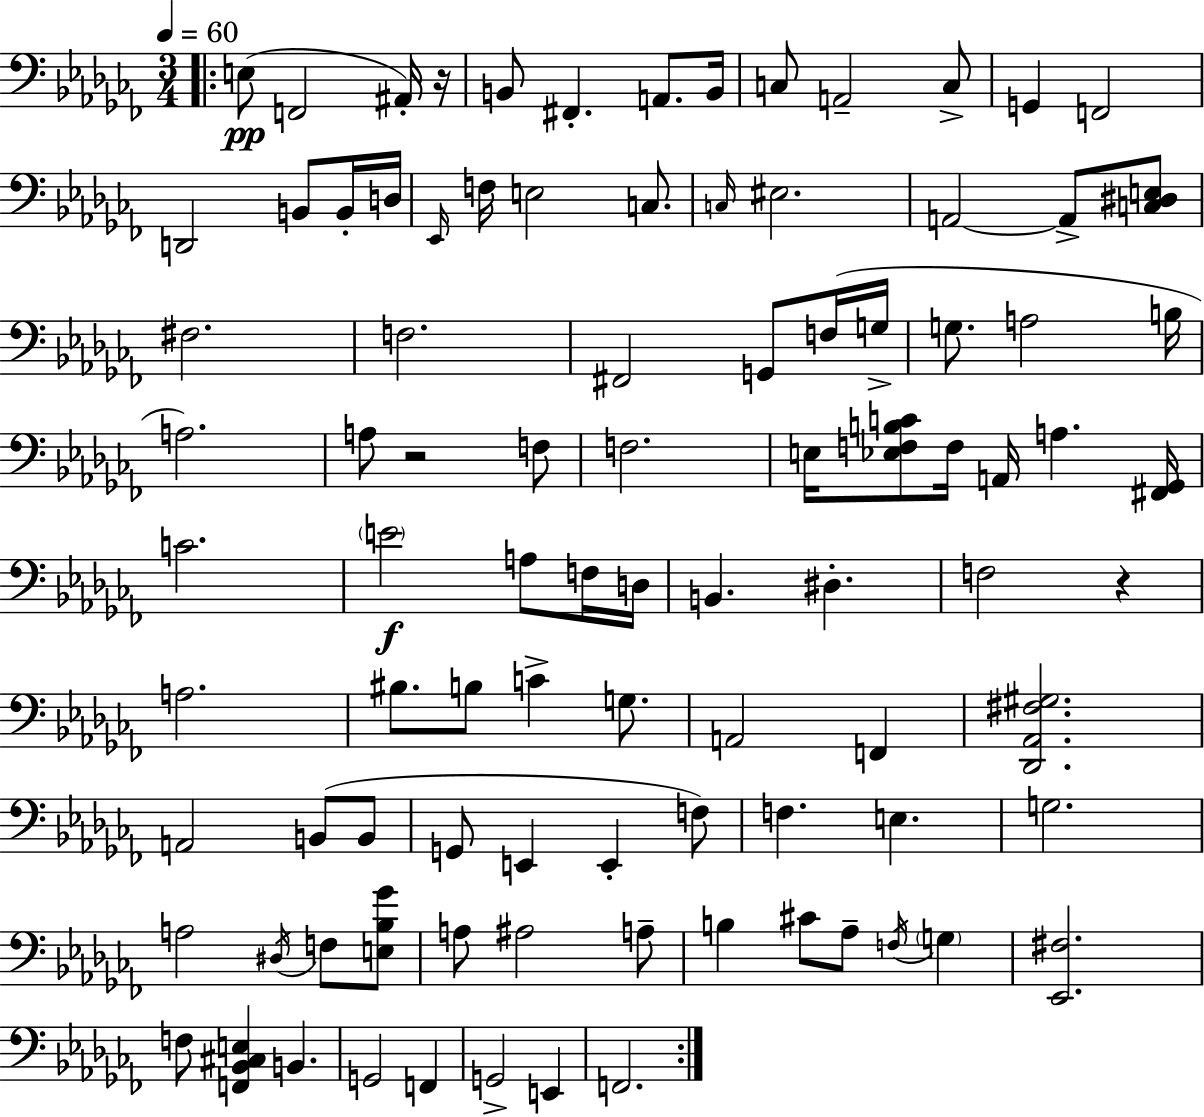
X:1
T:
M:3/4
L:1/8
Q:1/4=60
K:Abm clef=bass
|: (!pp!=E, =F,,4 .^A,,/2) z/2 | =B,, .^F,,3 =A,,3/2 =B,,/2 | =C, !tenuto!=A,,4 !accent!=C, | =G,,2 =F,,4 |
=D,,4 =B,, .=B,,/2 =D,/2 | {E,,/2} =F,/2 =E,4 =C,3/2 | {=C,/2} ^E,6 | =A,,4- !accent!=A,, [=C,^D,=E,] |
^F,6 | =F,6 | ^F,,4 =G,, (=F,/2 !accent!=G,/2 | =G,3/2 =A,4 =B,/2 |
=A,6) | =A, z4 =F, | =F,6 | =E,/2 [_E,=F,=B,=C] =F,/2 =A,,/2 =A,3 [^F,,G,,]/2 |
=C6 | !f!=E4 =A, =F,/2 =D,/2 | =B,,3 .^D,3 | =F,4 z2 |
=A,6 | ^B,3/2 =B, !accent!=C2 =G,3/2 | =A,,4 =F,,2 | [D,,A,,^F,^G,]6 |
=A,,4 (=B,, =B,, | =G,, =E,,2 .=E,,2 =F,) | =F,3 =E,3 | =G,6 |
=A,4 {/^D,/2} =F, [=E,B,G] | =A, ^A,4 !tenuto!=A, | =B,2 ^C !tenuto!A, {/=F,/2} =G,2 | [E,,^F,]6 |
=F, [=F,,B,,^C,=E,]2 =B,,3 | =G,,4 =F,,2 | !accent!=G,,4 =E,,2 | =F,,6 :|